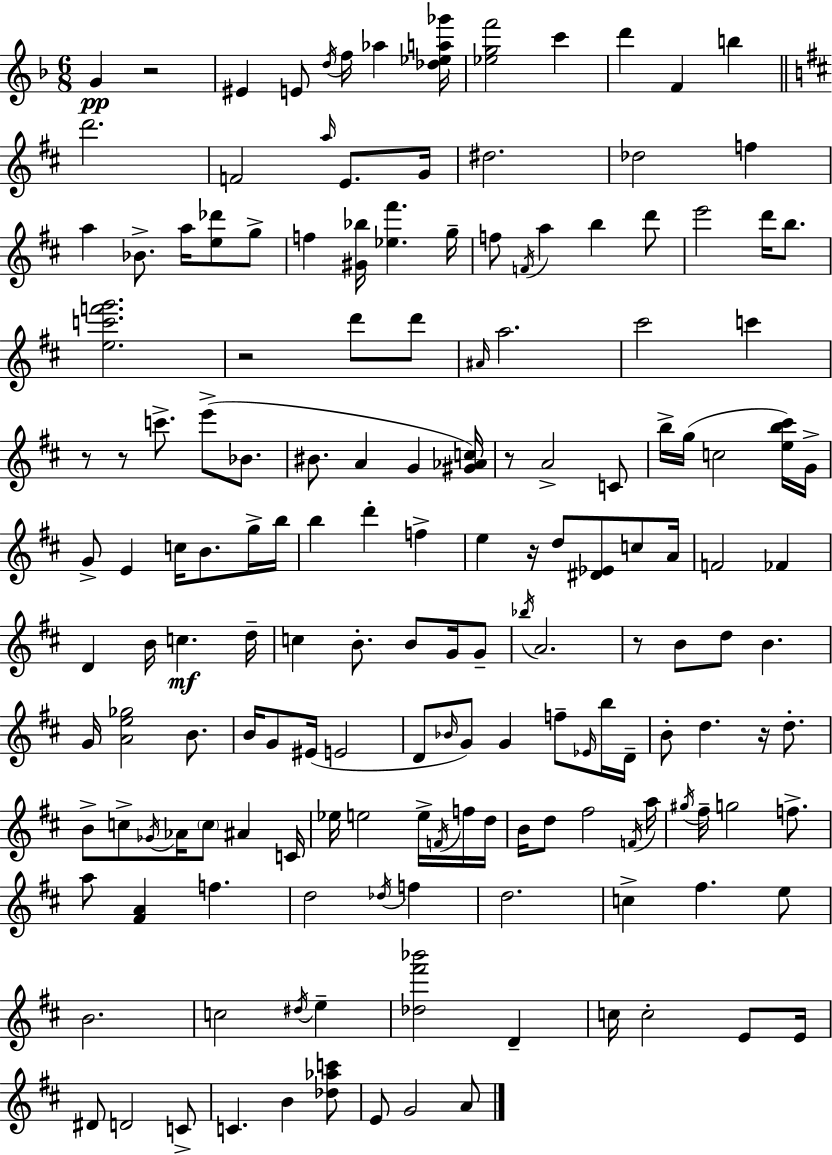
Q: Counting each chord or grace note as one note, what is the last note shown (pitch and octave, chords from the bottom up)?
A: A4